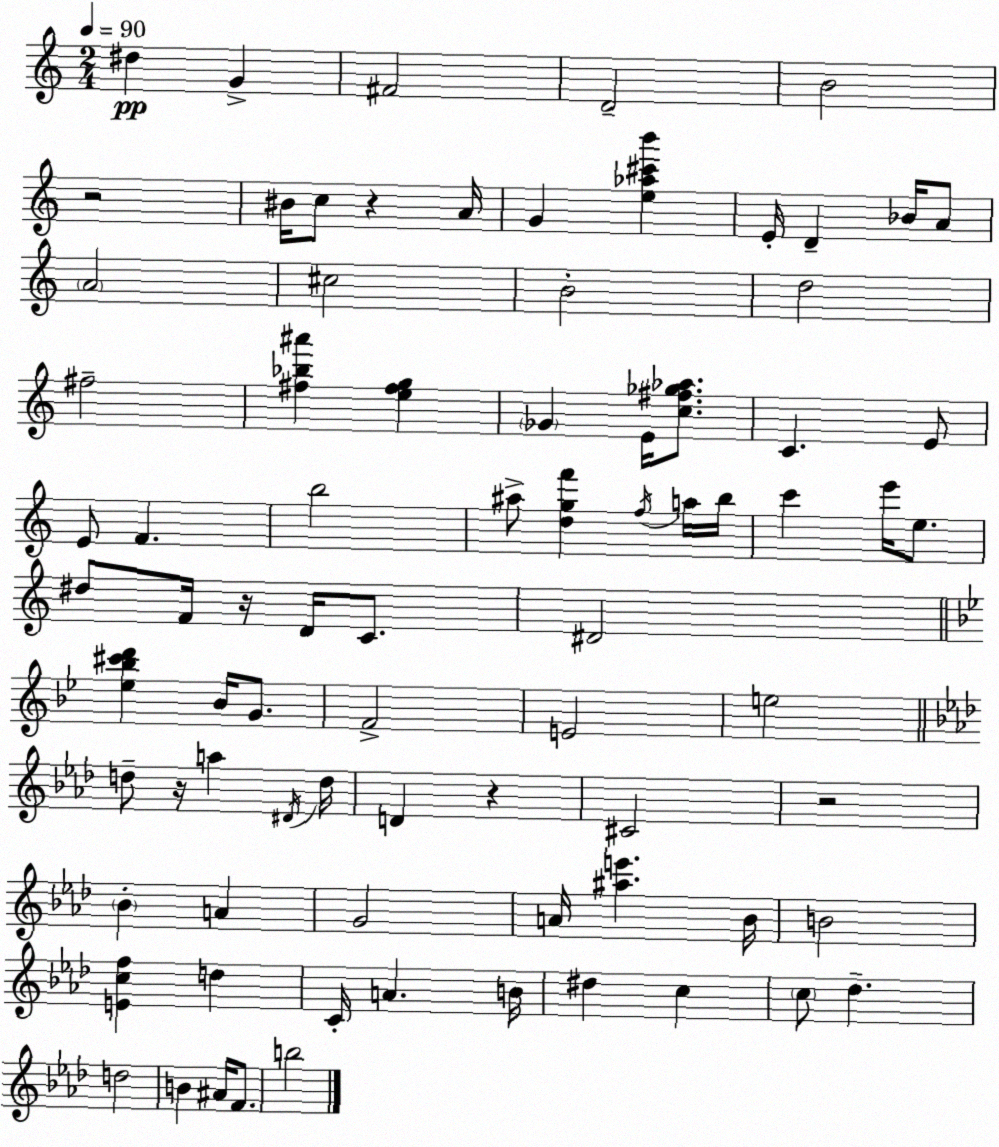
X:1
T:
M:2/4
L:1/8
Q:1/4=90
K:C
!pp!^d2 !accent!G2 | ^F4 | !tenuto!D4 | B4 |
z4 | ^B/2 c z2 A/2 | G2 [e_a^c'b']2 | .E/2 !tenuto!D2 _B/2 A |
A4 | ^c4 | .B4 | d4 |
!tenuto!^f4 | [^f_b^a']2 [e^fg]2 | _G2 E/2 [c^f_g_a]3/2 | C3 E |
E F3 | b4 | !accent!^a [dgf']2 {/f/2} =a/2 b/2 | c'2 e'/2 e3/2 |
^d F/2 z/2 =D/2 C3/2 | ^D4 ||
K:Bb
[eb^c'd']2 B/2 G3/2 | !accent!F4 | =E4 | =e4 ||
K:Ab
!tenuto!=d z/2 =a2 {/^D/2} =d/2 | =D2 z2 | ^C4 | z4 |
.B2 =A2 | G4 | =A/2 [^a=e']3 B/2 | =B4 |
[=Ecf]2 =d2 | .C/2 =A3 =B/2 | ^d2 c2 | c !tenuto!d3 |
=d4 | =B2 ^A/2 F3/2 | =b4 |]